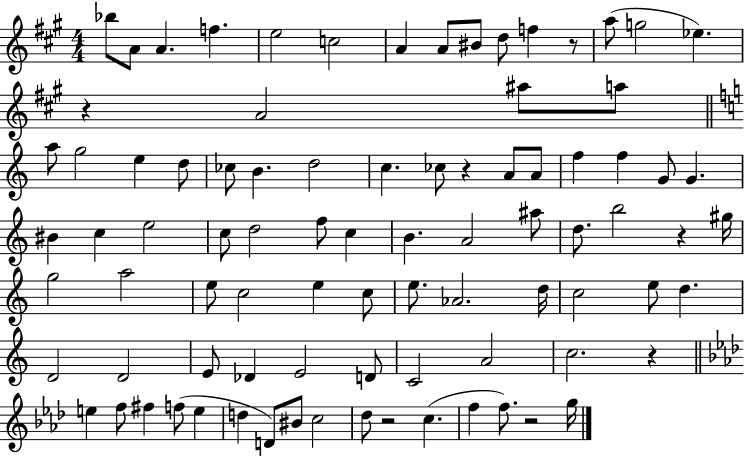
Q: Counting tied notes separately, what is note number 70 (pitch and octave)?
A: F5